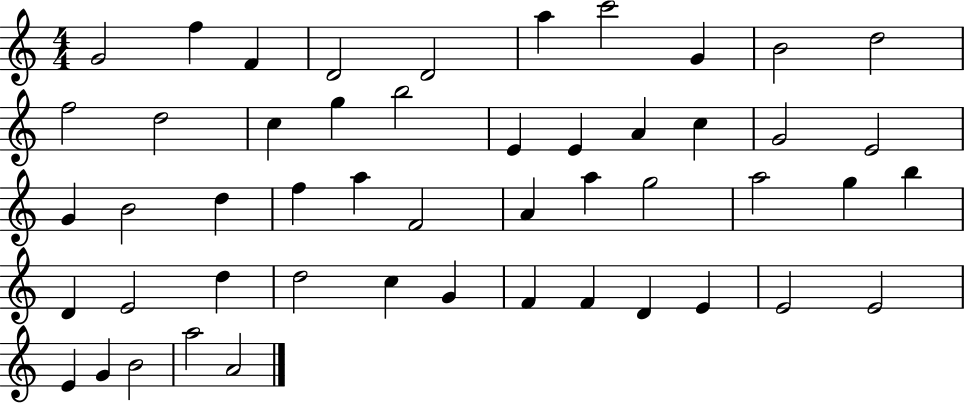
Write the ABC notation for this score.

X:1
T:
M:4/4
L:1/8
K:C
G4 f2 F2 | D4 D4 | a2 c'4 G2 | B4 d4 |
f4 d4 | c2 g2 b4 | E2 E2 A2 c2 | G4 E4 |
G2 B4 d2 | f2 a2 F4 | A2 a2 g4 | a4 g2 b2 |
D2 E4 d2 | d4 c2 G2 | F2 F2 D2 E2 | E4 E4 |
E2 G2 B4 | a4 A4 |]